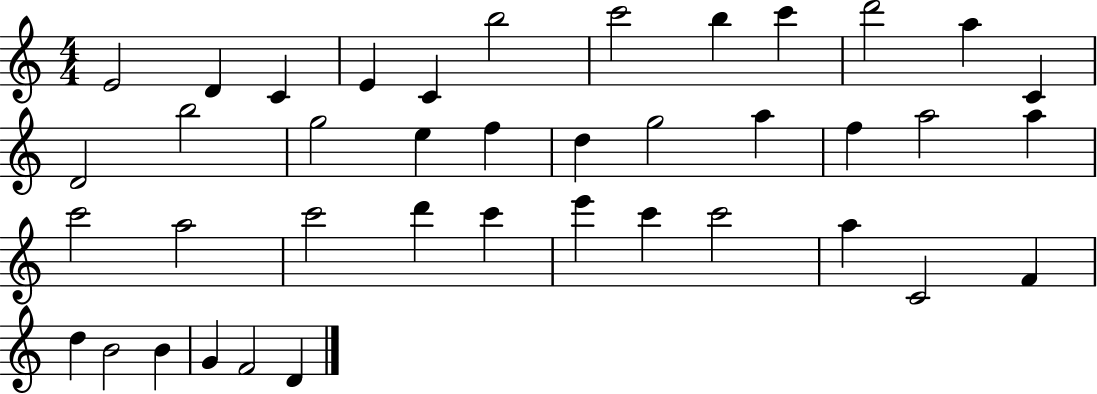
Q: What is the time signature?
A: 4/4